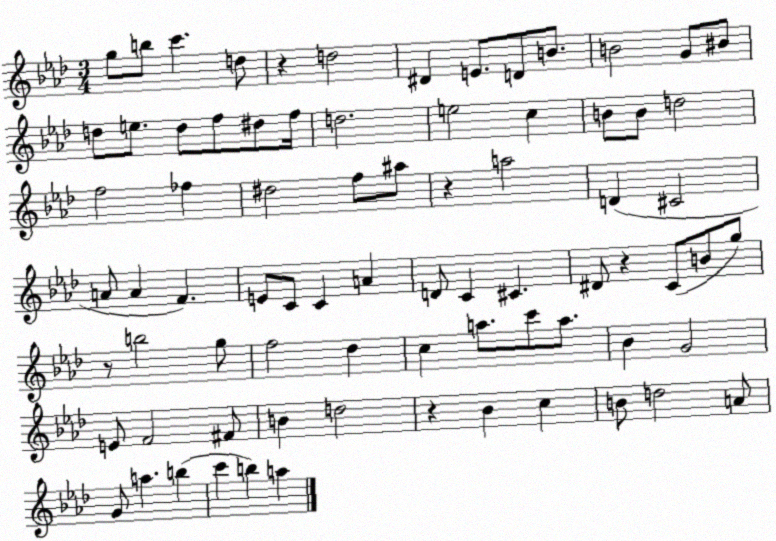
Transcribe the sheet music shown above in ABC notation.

X:1
T:
M:3/4
L:1/8
K:Ab
g =b c'3 =d | z2 =d4 | ^D2 =E3/2 =D =B3/2 | =B4 G ^B |
=d =e3/2 =d f ^d f/2 | =d6 | =e4 c2 | =B =B =d4 |
f4 _f2 | ^d4 f ^a | z2 =a4 | (=D2 ^C4 |
=A =A2 F3) | =E C C2 =A2 | =D C2 ^C3 | ^D z2 (C =B g) |
z =b4 g | f4 d2 | c2 =a3/2 c' =a3/2 | B2 G4 |
=E F4 ^F | =B2 =d4 | z2 B2 c2 | =B =d4 =A |
G =a3 (=b2 | c'2 =b2) =a2 |]